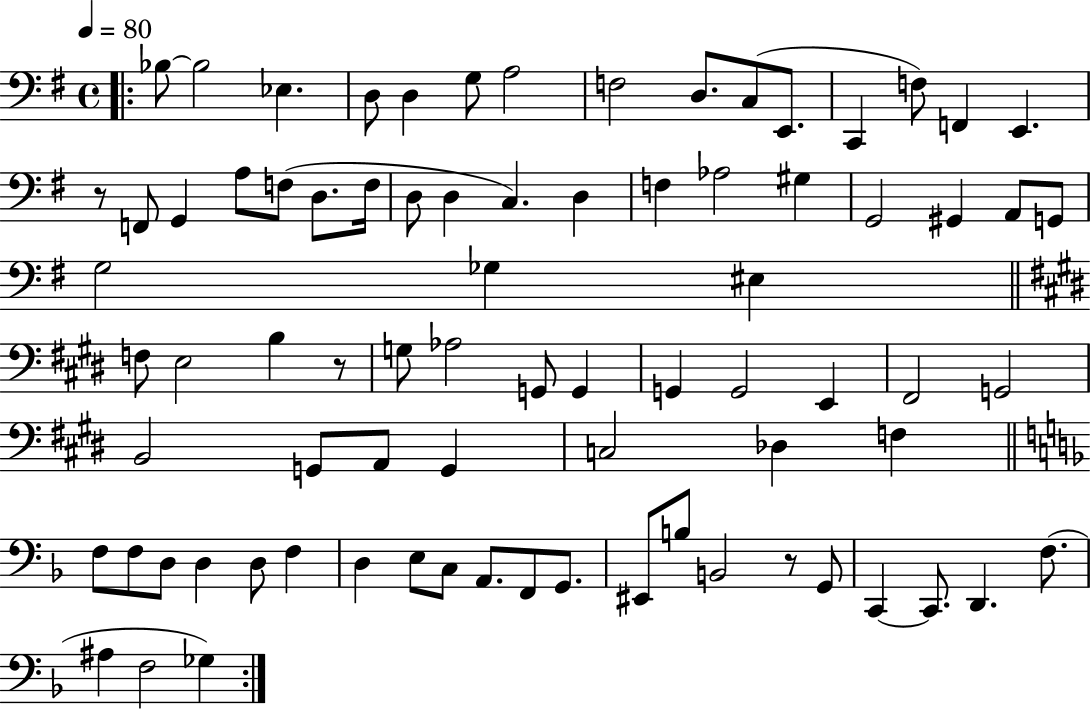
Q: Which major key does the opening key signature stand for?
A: G major